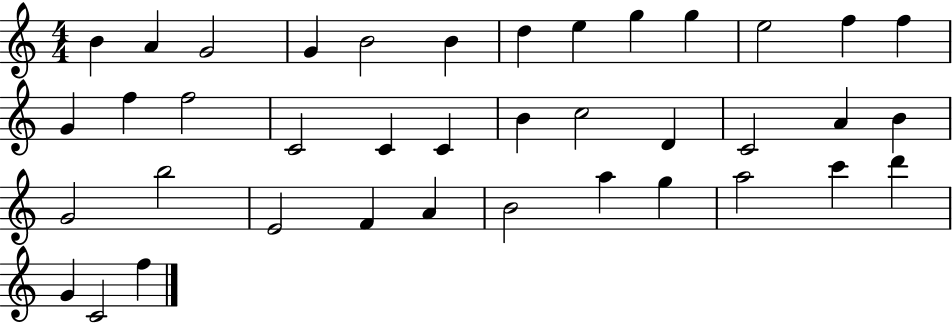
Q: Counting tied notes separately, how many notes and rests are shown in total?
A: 39